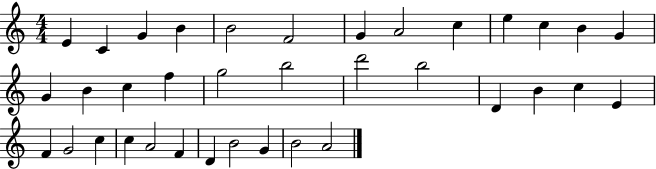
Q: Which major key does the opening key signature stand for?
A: C major